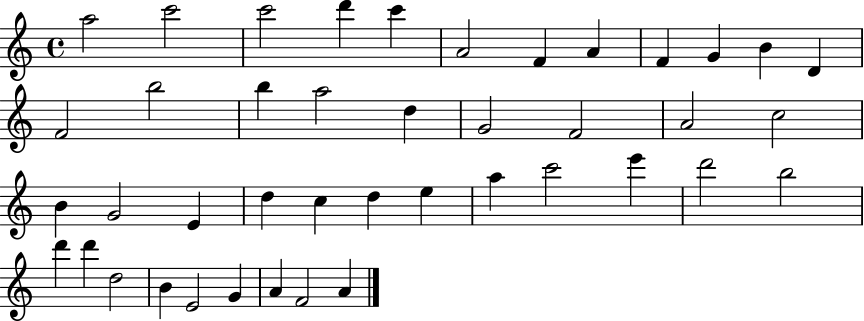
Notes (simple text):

A5/h C6/h C6/h D6/q C6/q A4/h F4/q A4/q F4/q G4/q B4/q D4/q F4/h B5/h B5/q A5/h D5/q G4/h F4/h A4/h C5/h B4/q G4/h E4/q D5/q C5/q D5/q E5/q A5/q C6/h E6/q D6/h B5/h D6/q D6/q D5/h B4/q E4/h G4/q A4/q F4/h A4/q